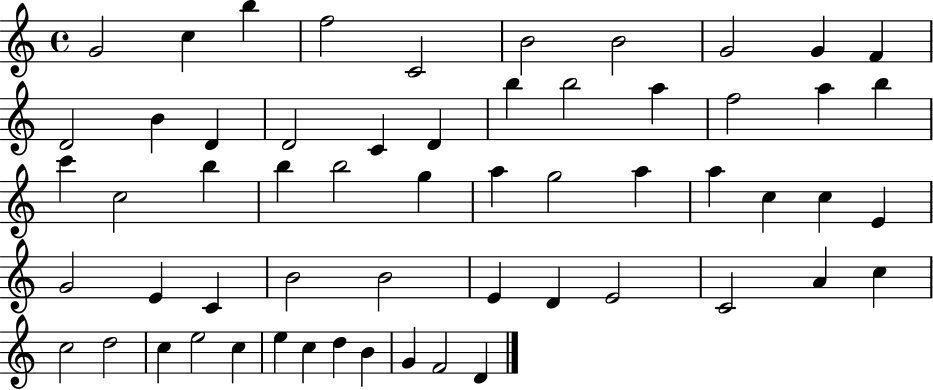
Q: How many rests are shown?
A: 0